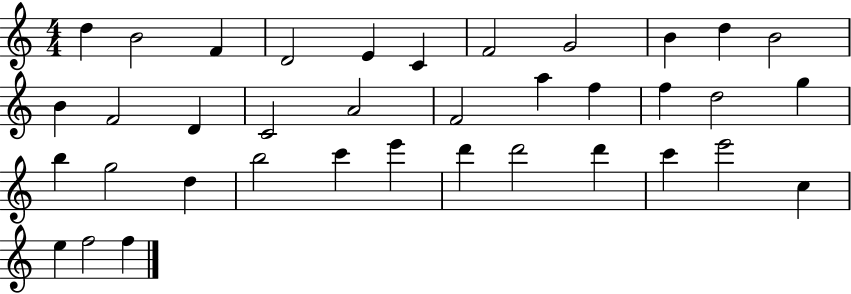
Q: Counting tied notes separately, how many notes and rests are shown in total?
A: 37